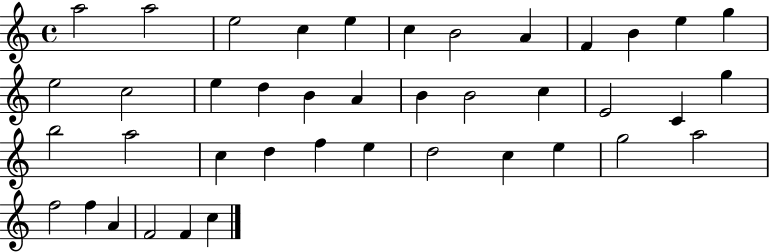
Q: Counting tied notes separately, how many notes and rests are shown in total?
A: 41